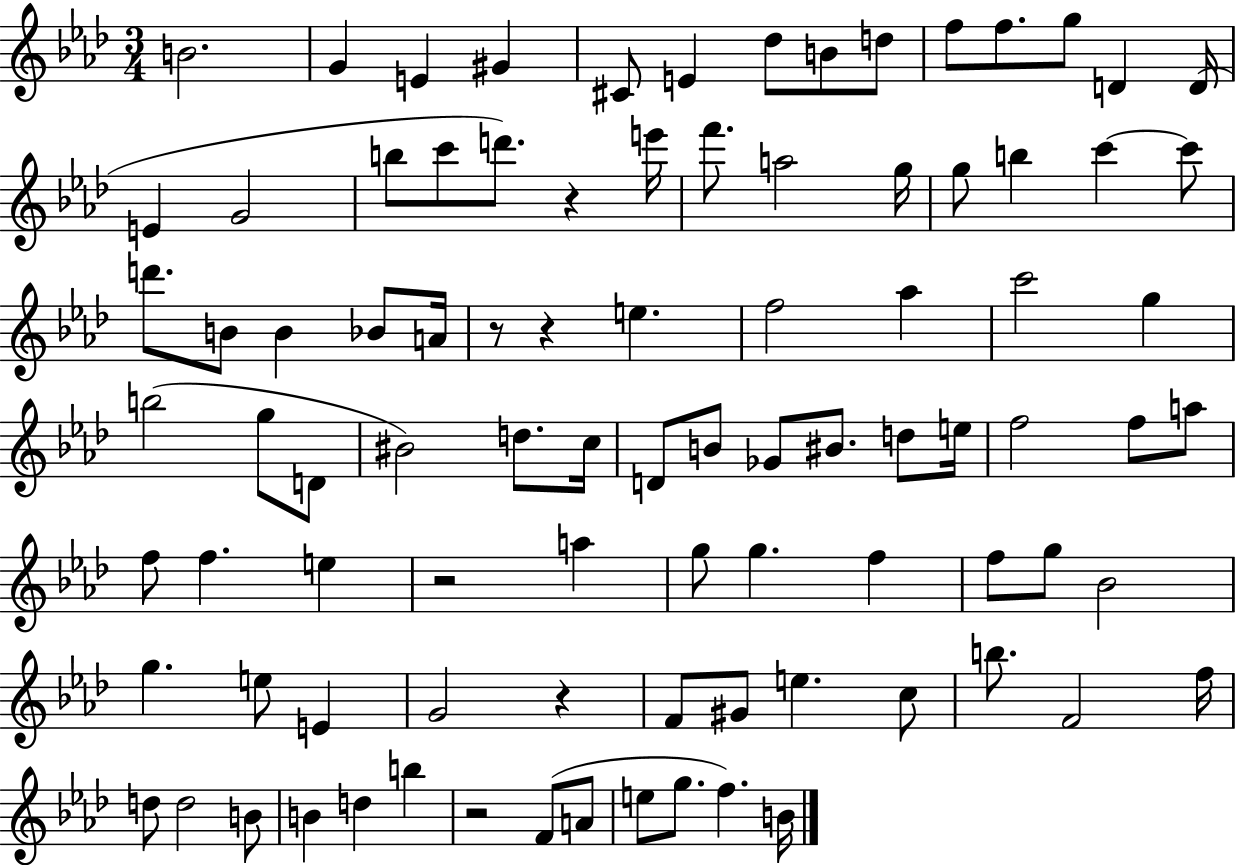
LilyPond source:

{
  \clef treble
  \numericTimeSignature
  \time 3/4
  \key aes \major
  b'2. | g'4 e'4 gis'4 | cis'8 e'4 des''8 b'8 d''8 | f''8 f''8. g''8 d'4 d'16( | \break e'4 g'2 | b''8 c'''8 d'''8.) r4 e'''16 | f'''8. a''2 g''16 | g''8 b''4 c'''4~ c'''8 | \break d'''8. b'8 b'4 bes'8 a'16 | r8 r4 e''4. | f''2 aes''4 | c'''2 g''4 | \break b''2( g''8 d'8 | bis'2) d''8. c''16 | d'8 b'8 ges'8 bis'8. d''8 e''16 | f''2 f''8 a''8 | \break f''8 f''4. e''4 | r2 a''4 | g''8 g''4. f''4 | f''8 g''8 bes'2 | \break g''4. e''8 e'4 | g'2 r4 | f'8 gis'8 e''4. c''8 | b''8. f'2 f''16 | \break d''8 d''2 b'8 | b'4 d''4 b''4 | r2 f'8( a'8 | e''8 g''8. f''4.) b'16 | \break \bar "|."
}